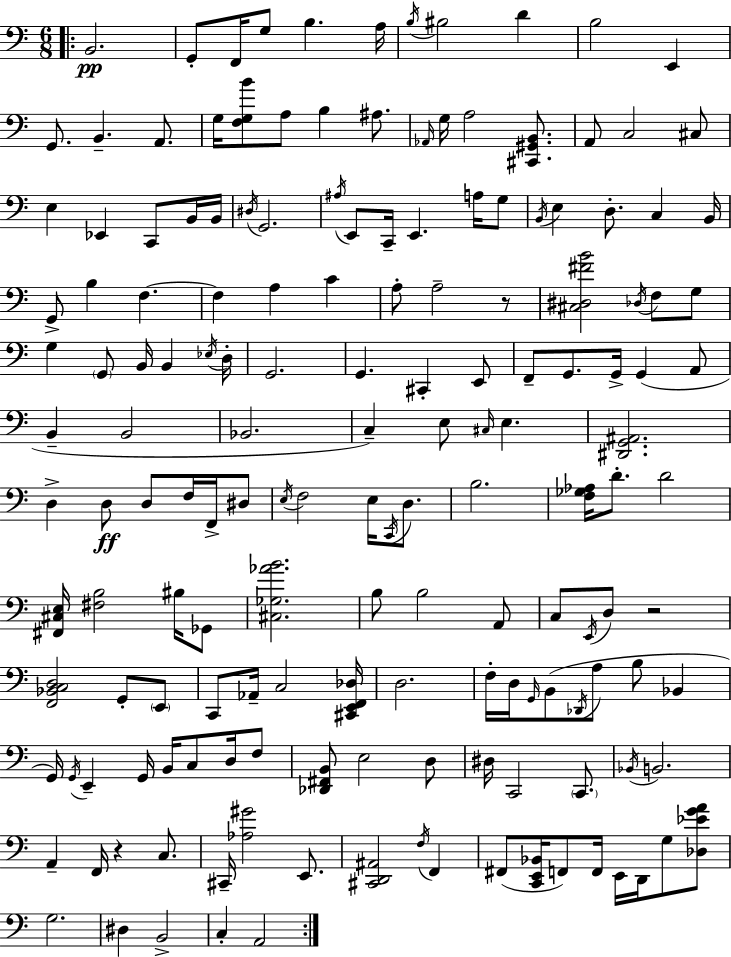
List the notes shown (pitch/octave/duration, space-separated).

B2/h. G2/e F2/s G3/e B3/q. A3/s {B3/s} B#3/h D4/q B3/h E2/q G2/e. B2/q. A2/e. G3/s [F3,G3,B4]/e A3/e B3/q A#3/e. {Ab2/s} G3/s A3/h [C#2,G#2,B2]/e. A2/e C3/h C#3/e E3/q Eb2/q C2/e B2/s B2/s {D#3/s} G2/h. {A#3/s} E2/e C2/s E2/q. A3/s G3/e {B2/s} E3/q D3/e. C3/q B2/s G2/e B3/q F3/q. F3/q A3/q C4/q A3/e A3/h R/e [C#3,D#3,F#4,B4]/h {Db3/s} F3/e G3/e G3/q G2/e B2/s B2/q {Eb3/s} D3/s G2/h. G2/q. C#2/q E2/e F2/e G2/e. G2/s G2/q A2/e B2/q B2/h Bb2/h. C3/q E3/e {C#3/s} E3/q. [D#2,G2,A#2]/h. D3/q D3/e D3/e F3/s F2/s D#3/e {E3/s} F3/h E3/s {C2/s} D3/e. B3/h. [F3,Gb3,Ab3]/s D4/e. D4/h [F#2,C#3,E3]/s [F#3,B3]/h B#3/s Gb2/e [C#3,Gb3,Ab4,B4]/h. B3/e B3/h A2/e C3/e {E2/s} D3/e R/h [F2,Bb2,C3,D3]/h G2/e E2/e C2/e Ab2/s C3/h [C#2,E2,F2,Db3]/s D3/h. F3/s D3/s {G2/s} B2/e {Db2/s} A3/e B3/e Bb2/q G2/s {G2/s} E2/q G2/s B2/s C3/e D3/s F3/e [Db2,F#2,B2]/e E3/h D3/e D#3/s C2/h C2/e. {Bb2/s} B2/h. A2/q F2/s R/q C3/e. C#2/s [Ab3,G#4]/h E2/e. [C#2,D2,A#2]/h {F3/s} F2/q F#2/e [C2,E2,Bb2]/s F2/e F2/s E2/s D2/s G3/e [Db3,Eb4,G4,A4]/e G3/h. D#3/q B2/h C3/q A2/h